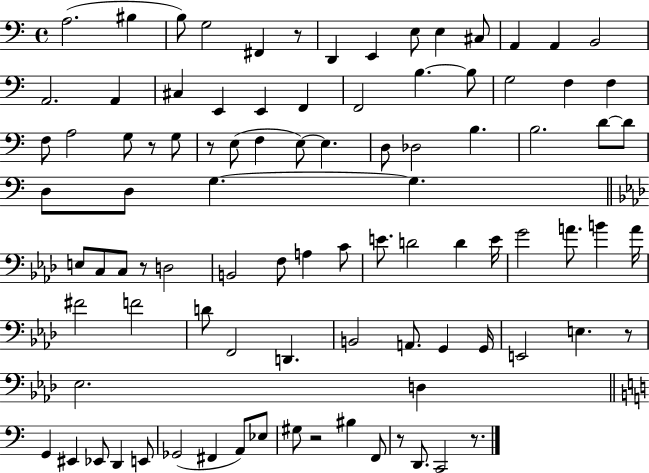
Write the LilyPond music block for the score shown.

{
  \clef bass
  \time 4/4
  \defaultTimeSignature
  \key c \major
  a2.( bis4 | b8) g2 fis,4 r8 | d,4 e,4 e8 e4 cis8 | a,4 a,4 b,2 | \break a,2. a,4 | cis4 e,4 e,4 f,4 | f,2 b4.~ b8 | g2 f4 f4 | \break f8 a2 g8 r8 g8 | r8 e8( f4 e8~) e4. | d8 des2 b4. | b2. d'8~ d'8 | \break d8 d8 g4.~ g4. | \bar "||" \break \key aes \major e8 c8 c8 r8 d2 | b,2 f8 a4 c'8 | e'8. d'2 d'4 e'16 | g'2 a'8. b'4 a'16 | \break fis'2 f'2 | d'8 f,2 d,4. | b,2 a,8. g,4 g,16 | e,2 e4. r8 | \break ees2. d4 | \bar "||" \break \key a \minor g,4 eis,4 ees,8 d,4 e,8 | ges,2( fis,4 a,8) ees8 | gis8 r2 bis4 f,8 | r8 d,8. c,2 r8. | \break \bar "|."
}